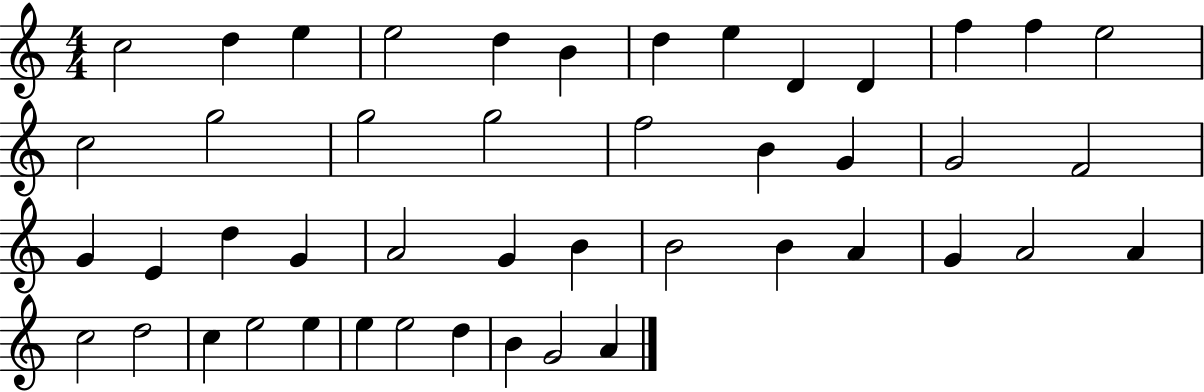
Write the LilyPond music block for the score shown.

{
  \clef treble
  \numericTimeSignature
  \time 4/4
  \key c \major
  c''2 d''4 e''4 | e''2 d''4 b'4 | d''4 e''4 d'4 d'4 | f''4 f''4 e''2 | \break c''2 g''2 | g''2 g''2 | f''2 b'4 g'4 | g'2 f'2 | \break g'4 e'4 d''4 g'4 | a'2 g'4 b'4 | b'2 b'4 a'4 | g'4 a'2 a'4 | \break c''2 d''2 | c''4 e''2 e''4 | e''4 e''2 d''4 | b'4 g'2 a'4 | \break \bar "|."
}